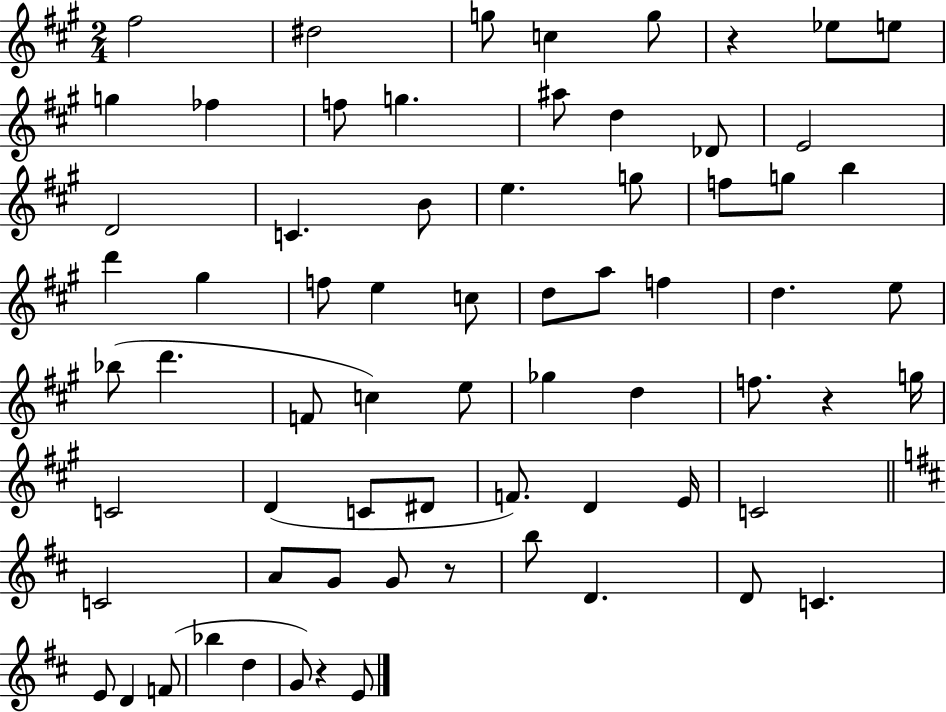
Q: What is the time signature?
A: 2/4